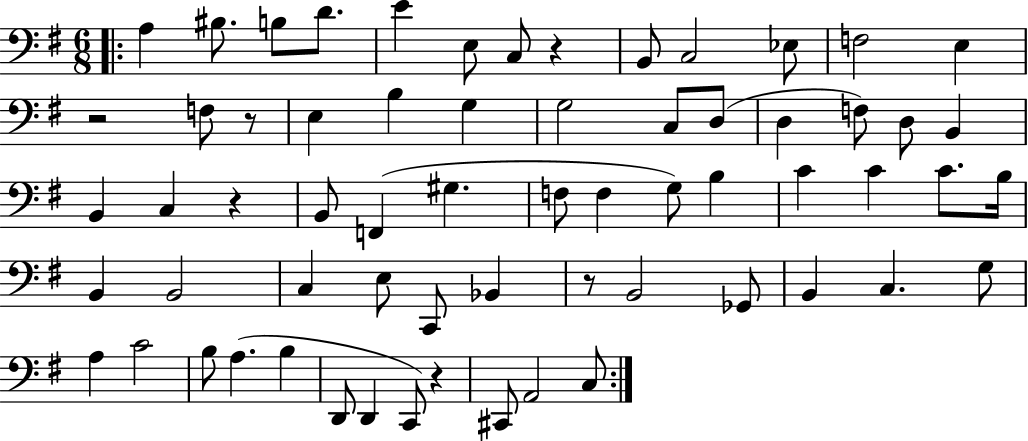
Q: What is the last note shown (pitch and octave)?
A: C3